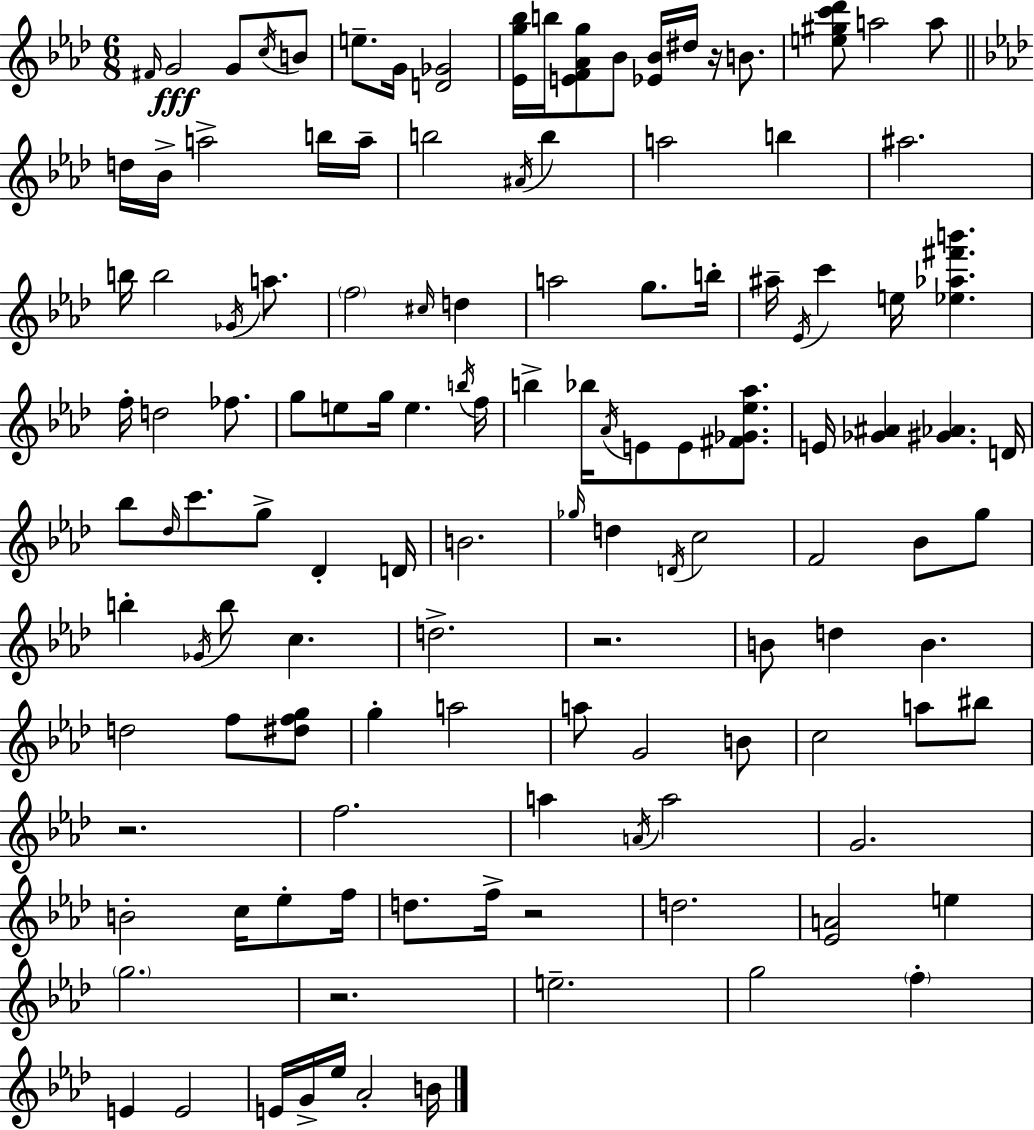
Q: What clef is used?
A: treble